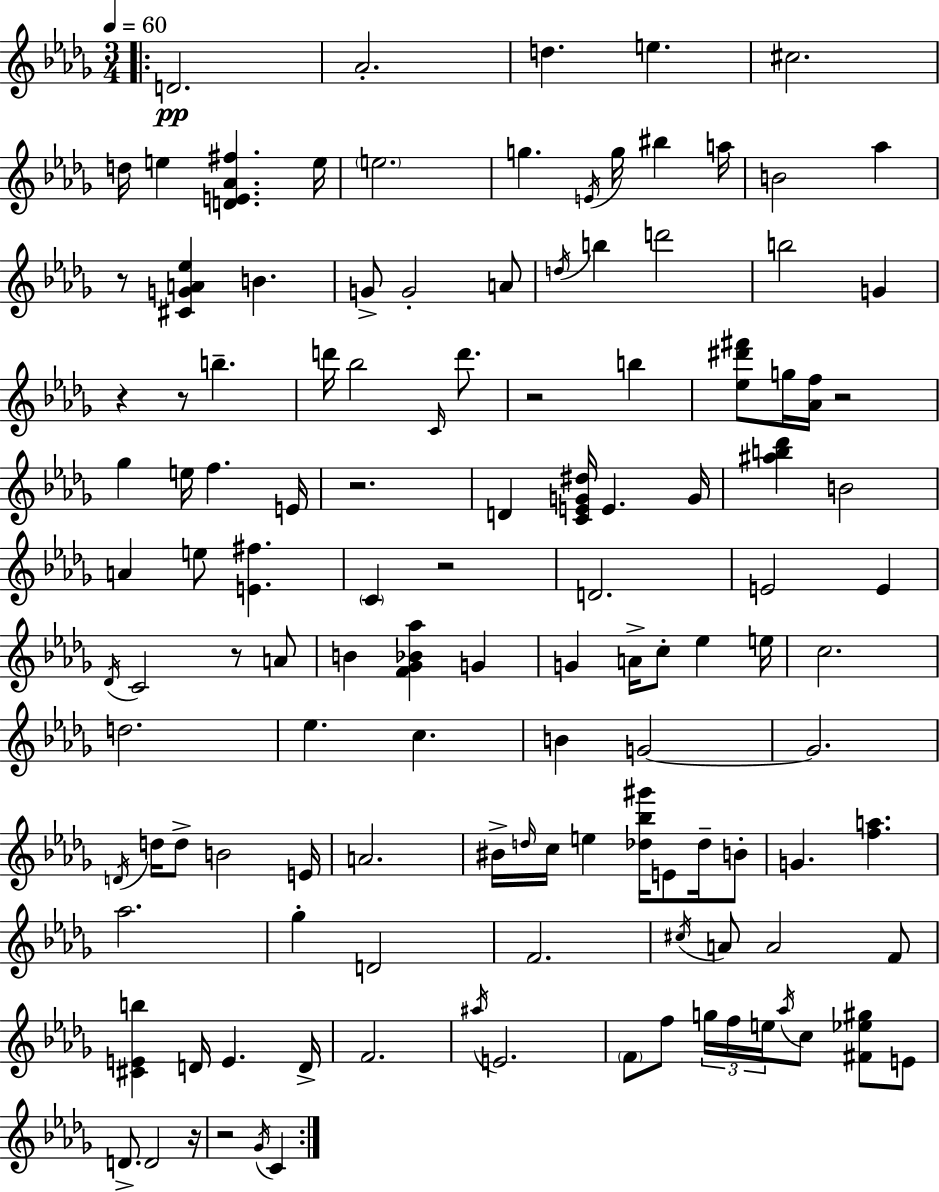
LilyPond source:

{
  \clef treble
  \numericTimeSignature
  \time 3/4
  \key bes \minor
  \tempo 4 = 60
  \repeat volta 2 { \bar ".|:" d'2.\pp | aes'2.-. | d''4. e''4. | cis''2. | \break d''16 e''4 <d' e' aes' fis''>4. e''16 | \parenthesize e''2. | g''4. \acciaccatura { e'16 } g''16 bis''4 a''16 | b'2 aes''4 | \break r8 <cis' g' a' ees''>4 b'4. | g'8-> g'2-. a'8 | \acciaccatura { d''16 } b''4 d'''2 | b''2 g'4 | \break r4 r8 b''4.-- | d'''16 bes''2 \grace { c'16 } d'''8. | r2 b''4 | <ees'' dis''' fis'''>8 g''16 <aes' f''>16 r2 | \break ges''4 e''16 f''4. e'16 | r2. | d'4 <c' e' g' dis''>16 e'4. g'16 | <ais'' b'' des'''>4 b'2 | \break a'4 e''8 <e' fis''>4. | \parenthesize c'4 r2 | d'2. | e'2 e'4 | \break \acciaccatura { des'16 } c'2 r8 a'8 | b'4 <f' ges' bes' aes''>4 g'4 | g'4 a'16-> c''8-. ees''4 e''16 | c''2. | \break d''2. | ees''4. c''4. | b'4 g'2~ | g'2. | \break \acciaccatura { d'16 } d''16 d''8-> b'2 e'16 | a'2. | bis'16-> \grace { d''16 } c''16 e''4 <des'' bes'' gis'''>16 e'8 des''16-- b'8-. | g'4. <f'' a''>4. | \break aes''2. | ges''4-. d'2 | f'2. | \acciaccatura { cis''16 } a'8 a'2 f'8 | \break <cis' e' b''>4 d'16 e'4. d'16-> | f'2. | \acciaccatura { ais''16 } e'2. | \parenthesize f'8 f''8 \tuplet 3/2 { g''16 f''16 e''16 } \acciaccatura { aes''16 } c''8 <fis' ees'' gis''>8 e'8 | \break d'8.-> d'2 r16 | r2 \acciaccatura { ges'16 } c'4 | }
}